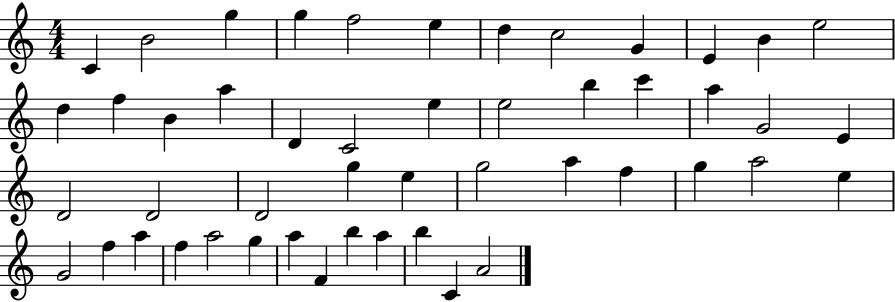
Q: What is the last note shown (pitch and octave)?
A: A4